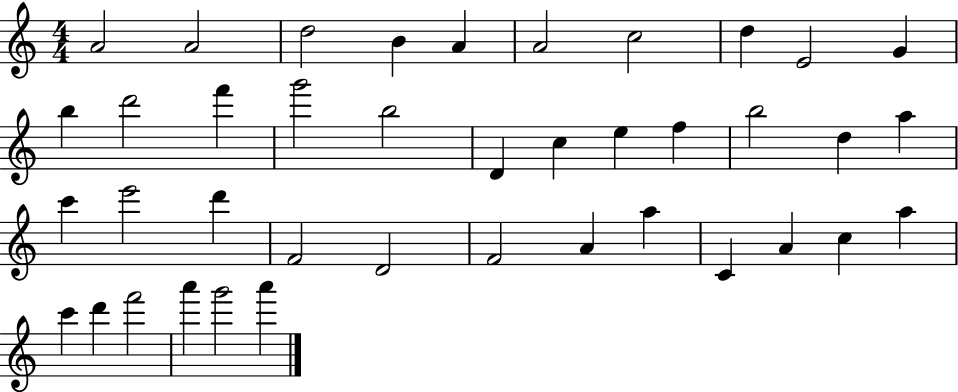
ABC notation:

X:1
T:
M:4/4
L:1/8
K:C
A4 A4 | d4 B2 A2 | A4 c4 | d2 E4 G2 |
b2 d'4 f'2 | g'4 b4 | D2 c2 e2 f2 | b4 d2 a2 |
c'2 e'4 d'2 | F4 D4 | F4 A2 a2 | C2 A2 c2 a2 |
c'2 d'2 f'4 | a'2 g'4 a'2 |]